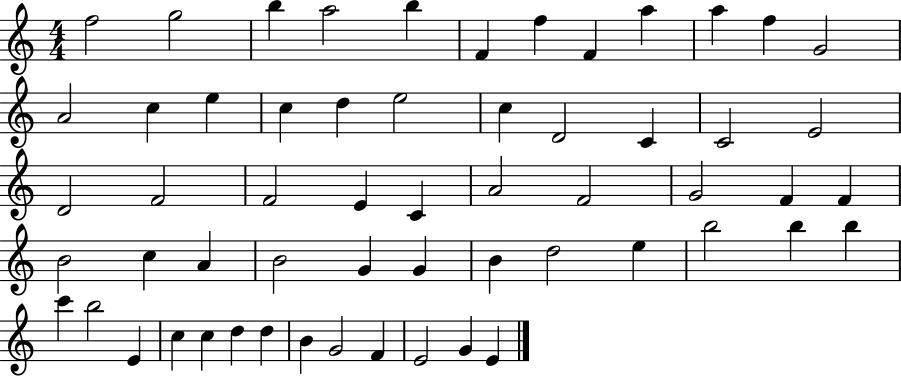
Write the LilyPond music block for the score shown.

{
  \clef treble
  \numericTimeSignature
  \time 4/4
  \key c \major
  f''2 g''2 | b''4 a''2 b''4 | f'4 f''4 f'4 a''4 | a''4 f''4 g'2 | \break a'2 c''4 e''4 | c''4 d''4 e''2 | c''4 d'2 c'4 | c'2 e'2 | \break d'2 f'2 | f'2 e'4 c'4 | a'2 f'2 | g'2 f'4 f'4 | \break b'2 c''4 a'4 | b'2 g'4 g'4 | b'4 d''2 e''4 | b''2 b''4 b''4 | \break c'''4 b''2 e'4 | c''4 c''4 d''4 d''4 | b'4 g'2 f'4 | e'2 g'4 e'4 | \break \bar "|."
}